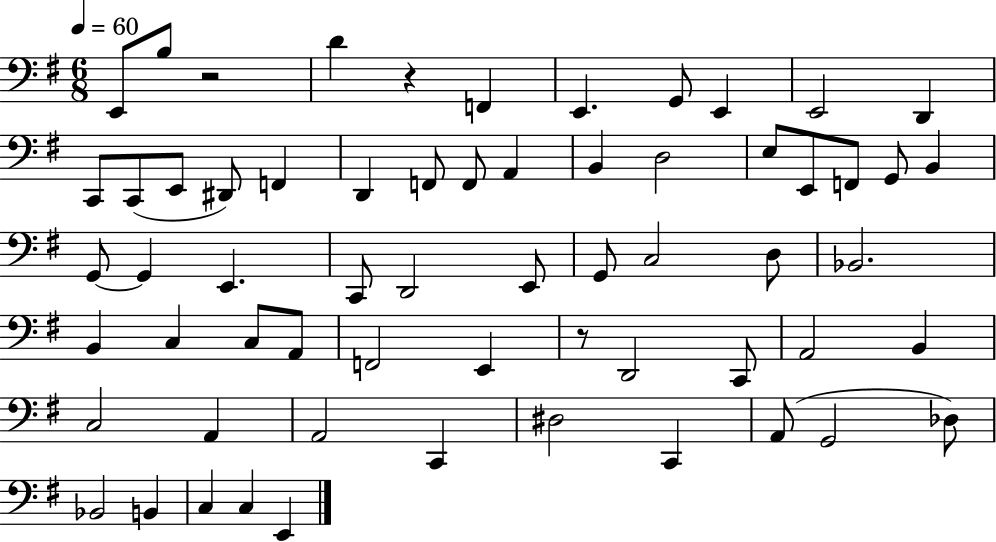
{
  \clef bass
  \numericTimeSignature
  \time 6/8
  \key g \major
  \tempo 4 = 60
  e,8 b8 r2 | d'4 r4 f,4 | e,4. g,8 e,4 | e,2 d,4 | \break c,8 c,8( e,8 dis,8) f,4 | d,4 f,8 f,8 a,4 | b,4 d2 | e8 e,8 f,8 g,8 b,4 | \break g,8~ g,4 e,4. | c,8 d,2 e,8 | g,8 c2 d8 | bes,2. | \break b,4 c4 c8 a,8 | f,2 e,4 | r8 d,2 c,8 | a,2 b,4 | \break c2 a,4 | a,2 c,4 | dis2 c,4 | a,8( g,2 des8) | \break bes,2 b,4 | c4 c4 e,4 | \bar "|."
}